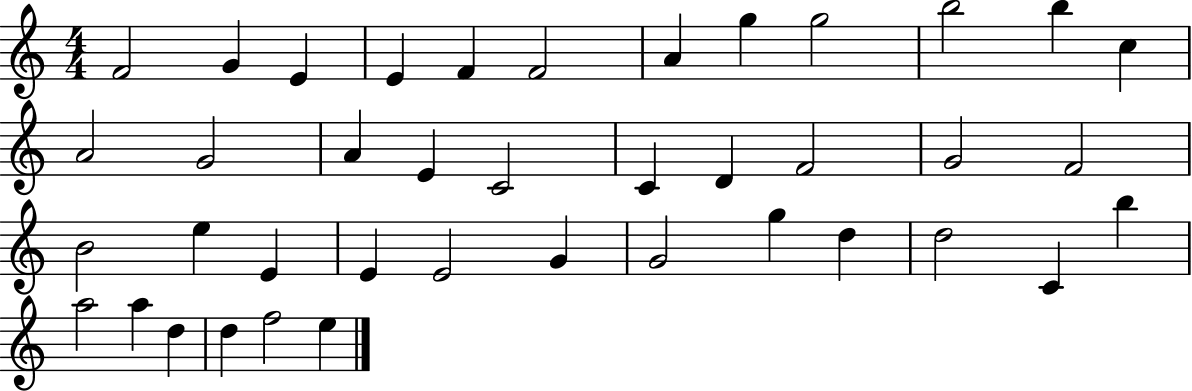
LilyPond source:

{
  \clef treble
  \numericTimeSignature
  \time 4/4
  \key c \major
  f'2 g'4 e'4 | e'4 f'4 f'2 | a'4 g''4 g''2 | b''2 b''4 c''4 | \break a'2 g'2 | a'4 e'4 c'2 | c'4 d'4 f'2 | g'2 f'2 | \break b'2 e''4 e'4 | e'4 e'2 g'4 | g'2 g''4 d''4 | d''2 c'4 b''4 | \break a''2 a''4 d''4 | d''4 f''2 e''4 | \bar "|."
}